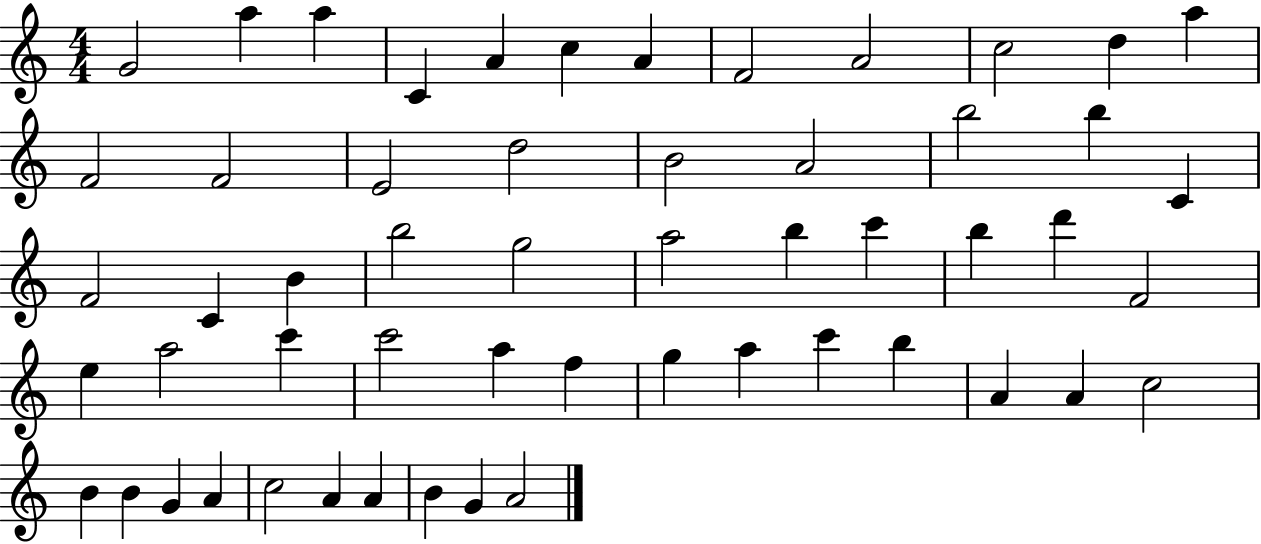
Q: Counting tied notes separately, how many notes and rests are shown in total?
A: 55